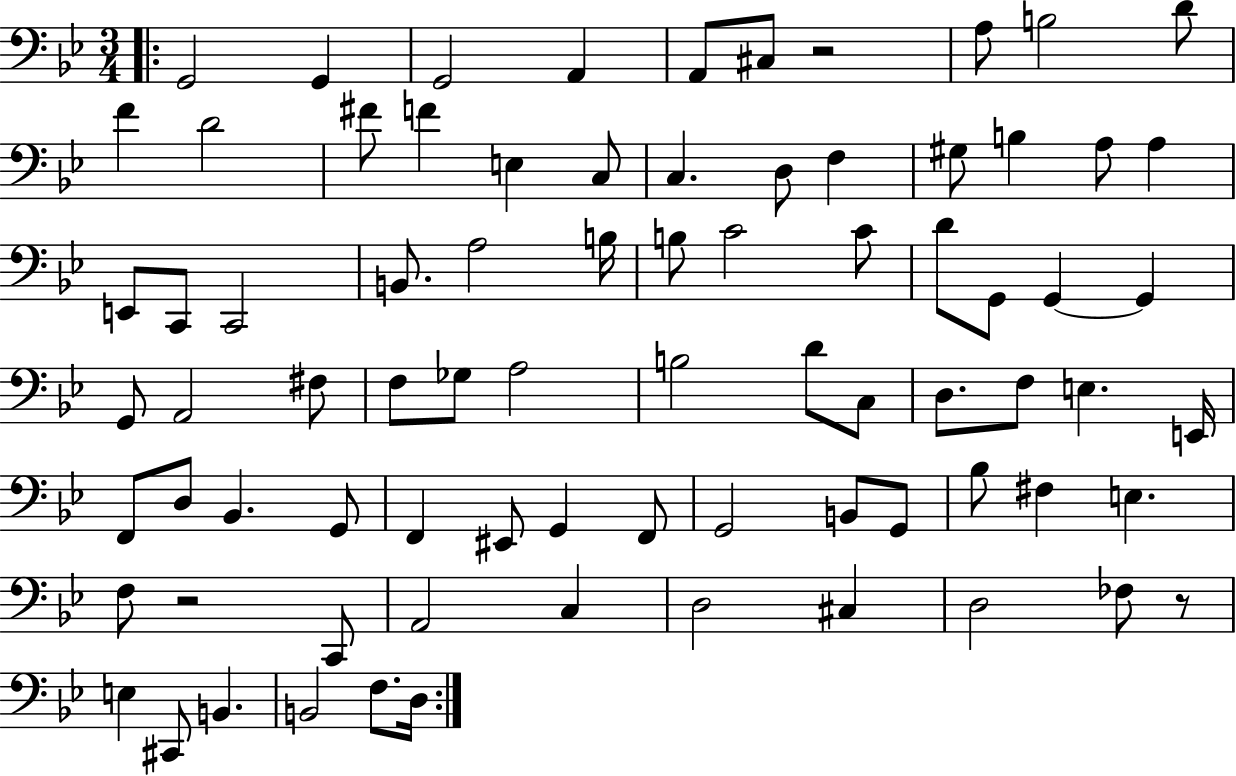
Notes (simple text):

G2/h G2/q G2/h A2/q A2/e C#3/e R/h A3/e B3/h D4/e F4/q D4/h F#4/e F4/q E3/q C3/e C3/q. D3/e F3/q G#3/e B3/q A3/e A3/q E2/e C2/e C2/h B2/e. A3/h B3/s B3/e C4/h C4/e D4/e G2/e G2/q G2/q G2/e A2/h F#3/e F3/e Gb3/e A3/h B3/h D4/e C3/e D3/e. F3/e E3/q. E2/s F2/e D3/e Bb2/q. G2/e F2/q E#2/e G2/q F2/e G2/h B2/e G2/e Bb3/e F#3/q E3/q. F3/e R/h C2/e A2/h C3/q D3/h C#3/q D3/h Fb3/e R/e E3/q C#2/e B2/q. B2/h F3/e. D3/s